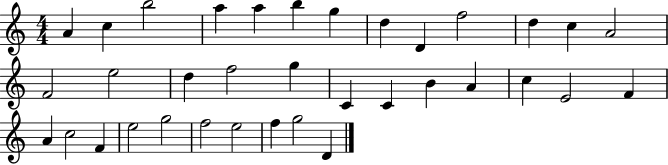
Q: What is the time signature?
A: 4/4